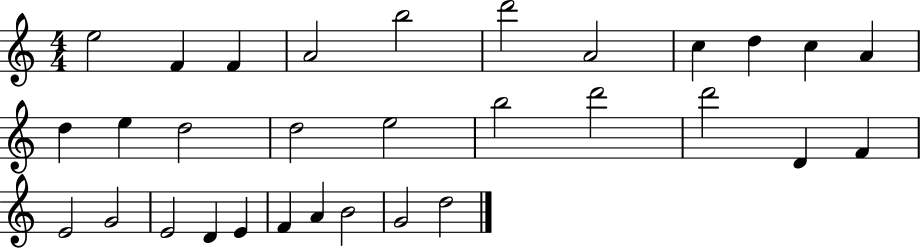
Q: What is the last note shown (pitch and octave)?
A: D5